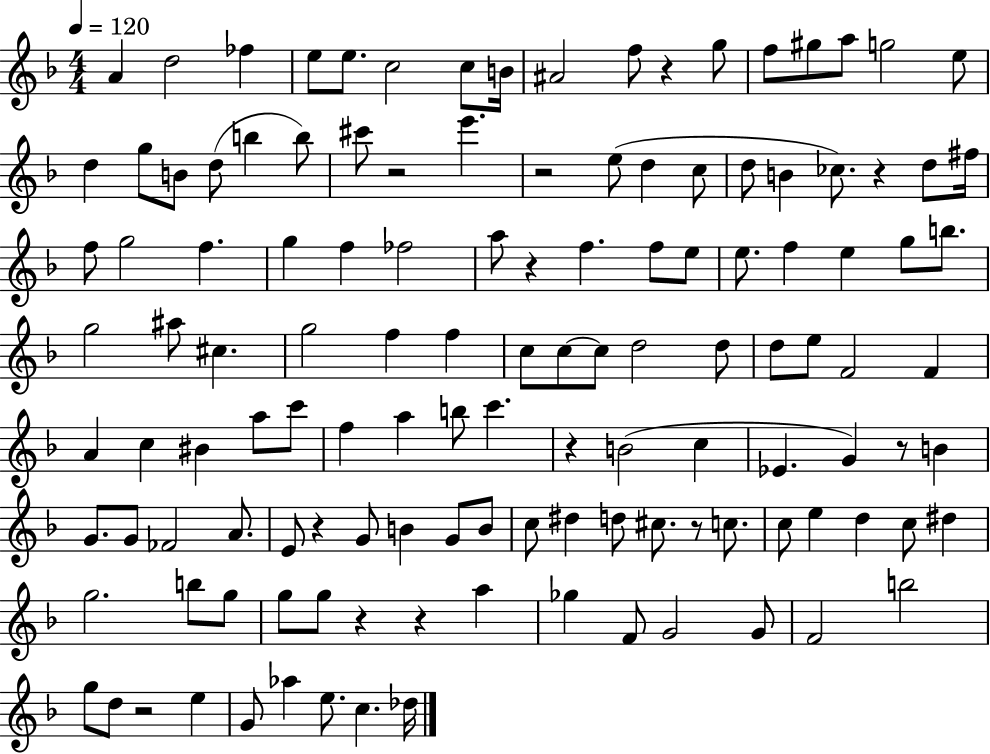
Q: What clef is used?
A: treble